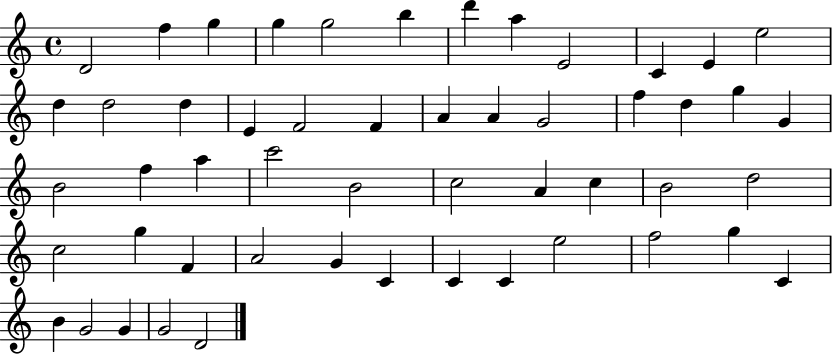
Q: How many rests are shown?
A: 0